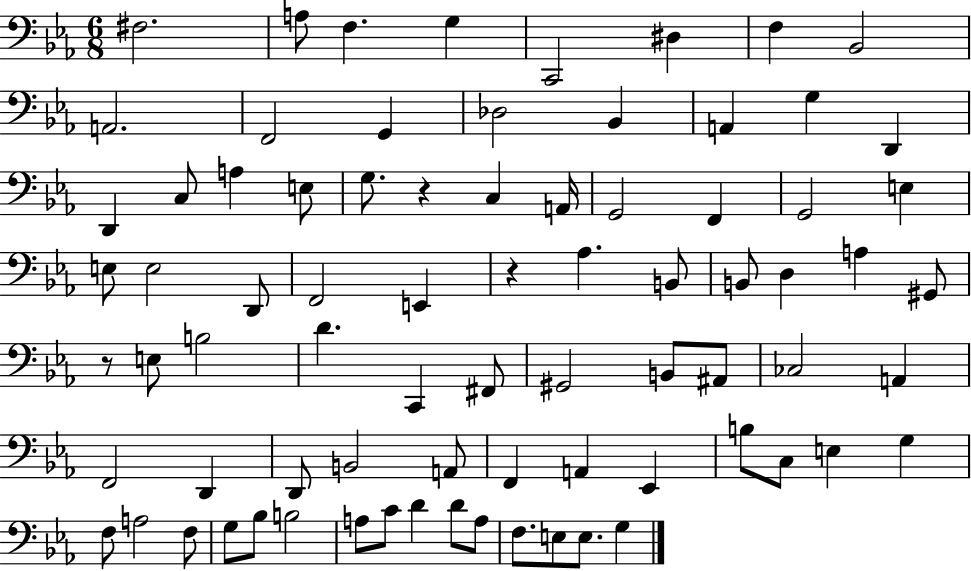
{
  \clef bass
  \numericTimeSignature
  \time 6/8
  \key ees \major
  fis2. | a8 f4. g4 | c,2 dis4 | f4 bes,2 | \break a,2. | f,2 g,4 | des2 bes,4 | a,4 g4 d,4 | \break d,4 c8 a4 e8 | g8. r4 c4 a,16 | g,2 f,4 | g,2 e4 | \break e8 e2 d,8 | f,2 e,4 | r4 aes4. b,8 | b,8 d4 a4 gis,8 | \break r8 e8 b2 | d'4. c,4 fis,8 | gis,2 b,8 ais,8 | ces2 a,4 | \break f,2 d,4 | d,8 b,2 a,8 | f,4 a,4 ees,4 | b8 c8 e4 g4 | \break f8 a2 f8 | g8 bes8 b2 | a8 c'8 d'4 d'8 a8 | f8. e8 e8. g4 | \break \bar "|."
}